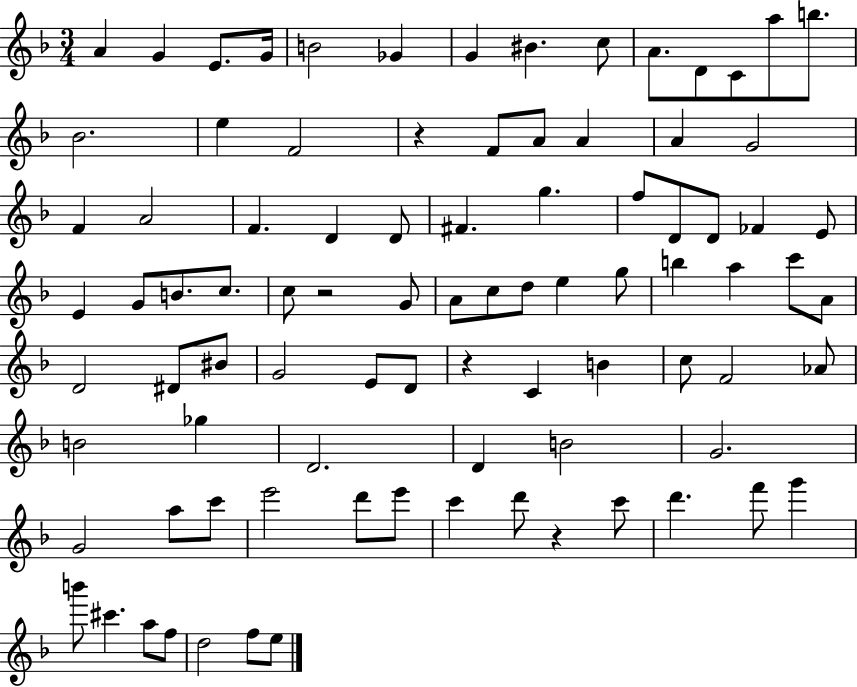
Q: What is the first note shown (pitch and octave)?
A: A4